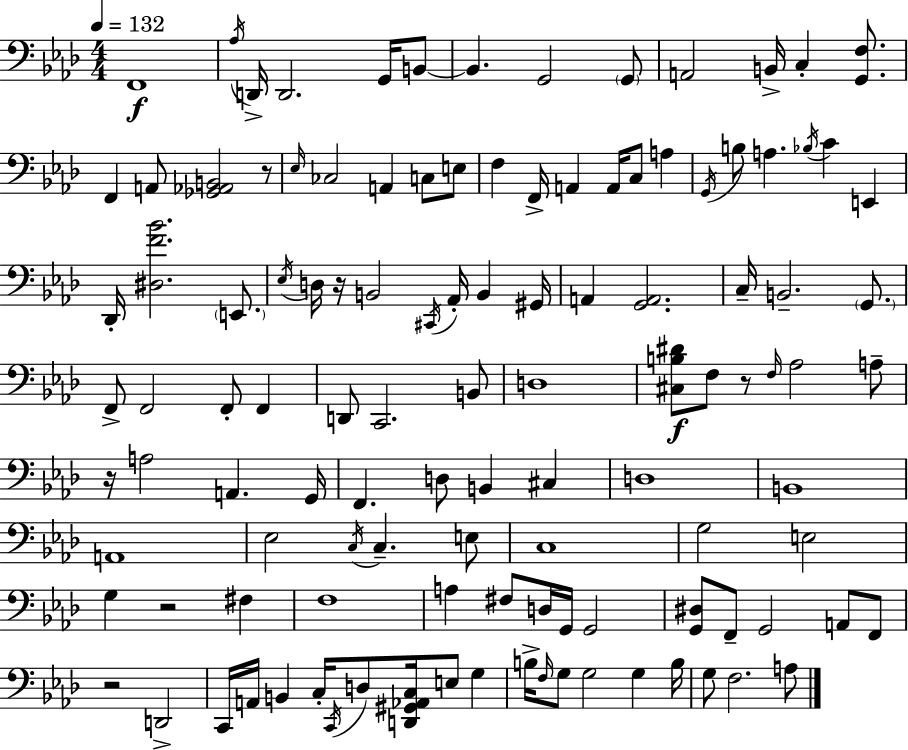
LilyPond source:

{
  \clef bass
  \numericTimeSignature
  \time 4/4
  \key f \minor
  \tempo 4 = 132
  f,1\f | \acciaccatura { aes16 } d,16-> d,2. g,16 b,8~ | b,4. g,2 \parenthesize g,8 | a,2 b,16-> c4-. <g, f>8. | \break f,4 a,8 <ges, aes, b,>2 r8 | \grace { ees16 } ces2 a,4 c8 e8 | f4 f,16-> a,4 a,16 c8 a4 | \acciaccatura { g,16 } b8 a4. \acciaccatura { bes16 } c'4 e,4 | \break des,16-. <dis f' bes'>2. \parenthesize e,8. | \acciaccatura { ees16 } d16 r16 b,2 \acciaccatura { cis,16 } aes,16-. b,4 gis,16 | a,4 <g, a,>2. | c16-- b,2.-- \parenthesize g,8. | \break f,8-> f,2 f,8-. f,4 | d,8 c,2. b,8 | d1 | <cis b dis'>8\f f8 r8 \grace { f16 } aes2 a8-- | \break r16 a2 a,4. g,16 | f,4. d8 b,4 cis4 | d1 | b,1 | \break a,1 | ees2 \acciaccatura { c16 } c4.-- e8 | c1 | g2 e2 | \break g4 r2 fis4 | f1 | a4 fis8 d16 g,16 g,2 | <g, dis>8 f,8-- g,2 a,8 f,8 | \break r2 d,2-> | c,16 a,16 b,4 c16-. \acciaccatura { c,16 } d8 <d, gis, aes, c>16 e8 g4 | b16-> \grace { f16 } g8 g2 g4 b16 | g8 f2. a8 | \break \bar "|."
}